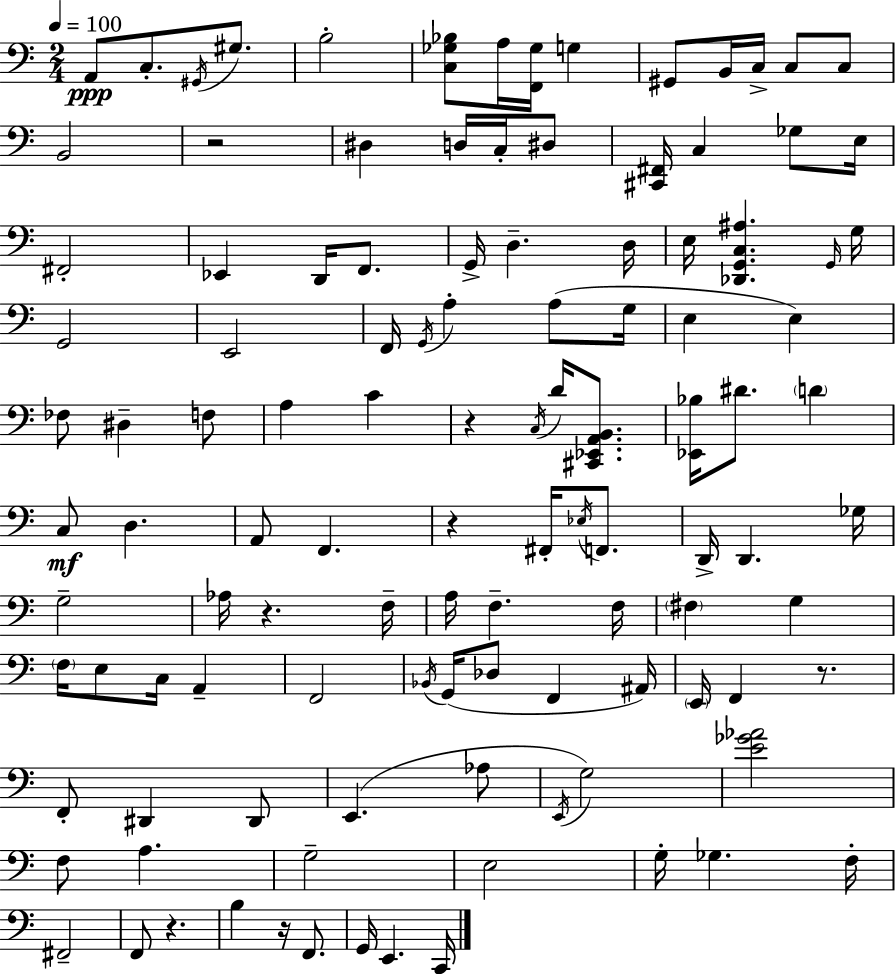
X:1
T:
M:2/4
L:1/8
Q:1/4=100
K:Am clef=bass
!ppp!A,, .C,3/2 {/^G,,/2} ^G,3/2 | .B,4 | [C,_G,_B,] A,/2 [F,,_G,]/2 =G,2 | ^G,, B,,/2 !accent!C,/2 C, C, |
B,,4 | z4 | ^D,2 =D,/2 .C,/2 ^D, | [^C,,^F,,]/2 =C,2 _G, E,/2 |
.^F,,4 | _E,,2 D,,/2 F,,3/2 | !accent!G,,/2 !tenuto!D,3 D,/2 | E,/2 [_D,,G,,C,^A,]3 {G,,/2} G,/2 |
G,,4 | E,,4 | F,,/2 {/G,,/2} .A,2 (A, G,/2 | E,2 E,2) |
_F, !tenuto!^D,2 =F, | A,2 C2 | z2 {/C,/2} D/2 [^C,,_E,,A,,B,,]3/2 | [_E,,_B,]/2 ^D3/2 =D2 |
!mf!C, D,3 | A,, F,,3 | z2 .^F,,/2 {/_E,/2} =F,,3/2 | !accent!D,,/2 D,,3 _G,/2 |
!tenuto!G,4 | _A,/2 z3 !tenuto!F,/2 | A,/2 !tenuto!F,3 F,/2 | ^F,2 G,2 |
F,/2 E, C,/2 !tenuto!A,,2 | F,,4 | {/_B,,/2} (G,,/2 _D, F,,2 ^A,,/2) | E,,/2 F,,2 z3/2 |
.F,, ^D,,2 ^D,, | (E,,3 _A, | {/E,,/2} G,4) | [E_G_A]4 |
F, A,3 | !tenuto!G,4 | E,4 | .G,/2 _G,3 .F,/2 |
!tenuto!^F,,4 | F,, z3 | B,2 z/2 F,,3/2 | G,,/2 E,,3 C,,/2 |]